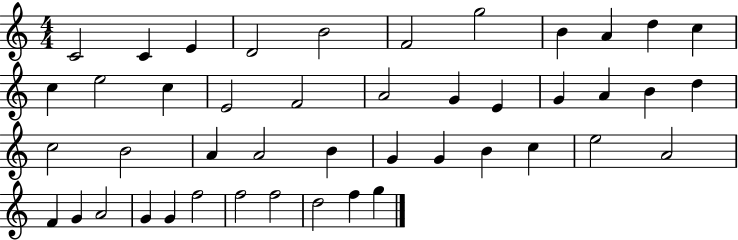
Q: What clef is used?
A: treble